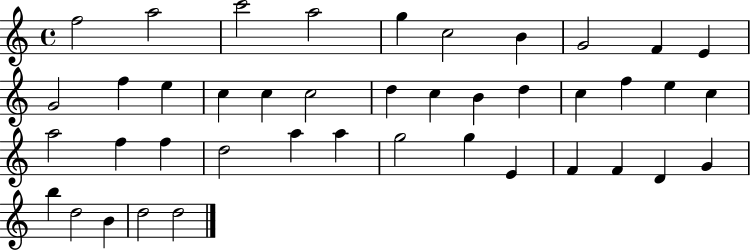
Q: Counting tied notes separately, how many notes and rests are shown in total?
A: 42